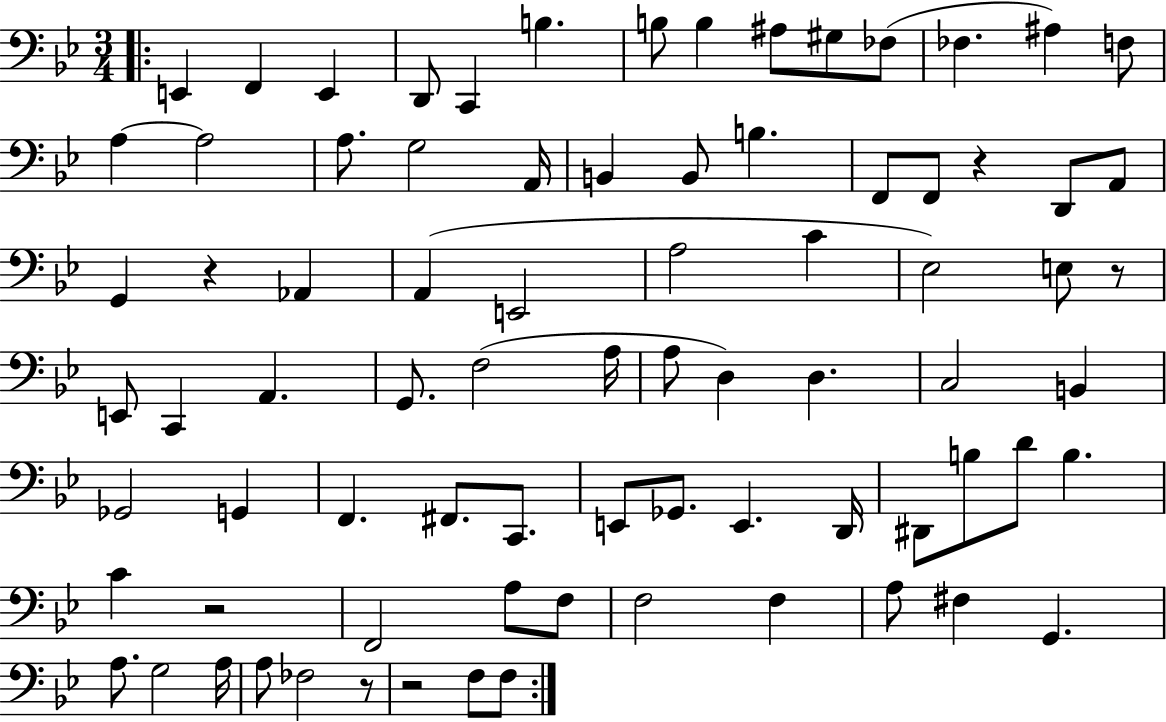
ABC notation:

X:1
T:
M:3/4
L:1/8
K:Bb clef=bass
|: =E,,2 F,,2 =E,,2 | D,, C,,2 =B,3 | =B, =B,2 ^A, ^G, (_F, | _F,3 ^A,2) =F, |
A,2- A,4 | A,3/2 G,4 A,,/2 | =B,,2 =B,, =B,3 | F,, F,, z2 D,, A,, |
G,,2 z2 _A,,2 | (A,,2 =E,,4 | A,4 C2 | E,4) =E, z |
=E,, C,,2 A,,3 | G,,3/2 (F,4 A,/2 | A, D,2) D,3 | C,4 =B,,2 |
_G,,4 =G,,2 | F,,3 ^F,,3/2 C,,3/2 | =E,, _G,,3/2 =E,,3 D,,/2 | ^D,, =B, =D =B,3 |
C2 z4 | F,,4 A, F, | F,4 F,2 | A, ^F,2 G,,3 |
A,3/2 G,4 A,/2 | A, _F,4 z | z4 F, F, :|